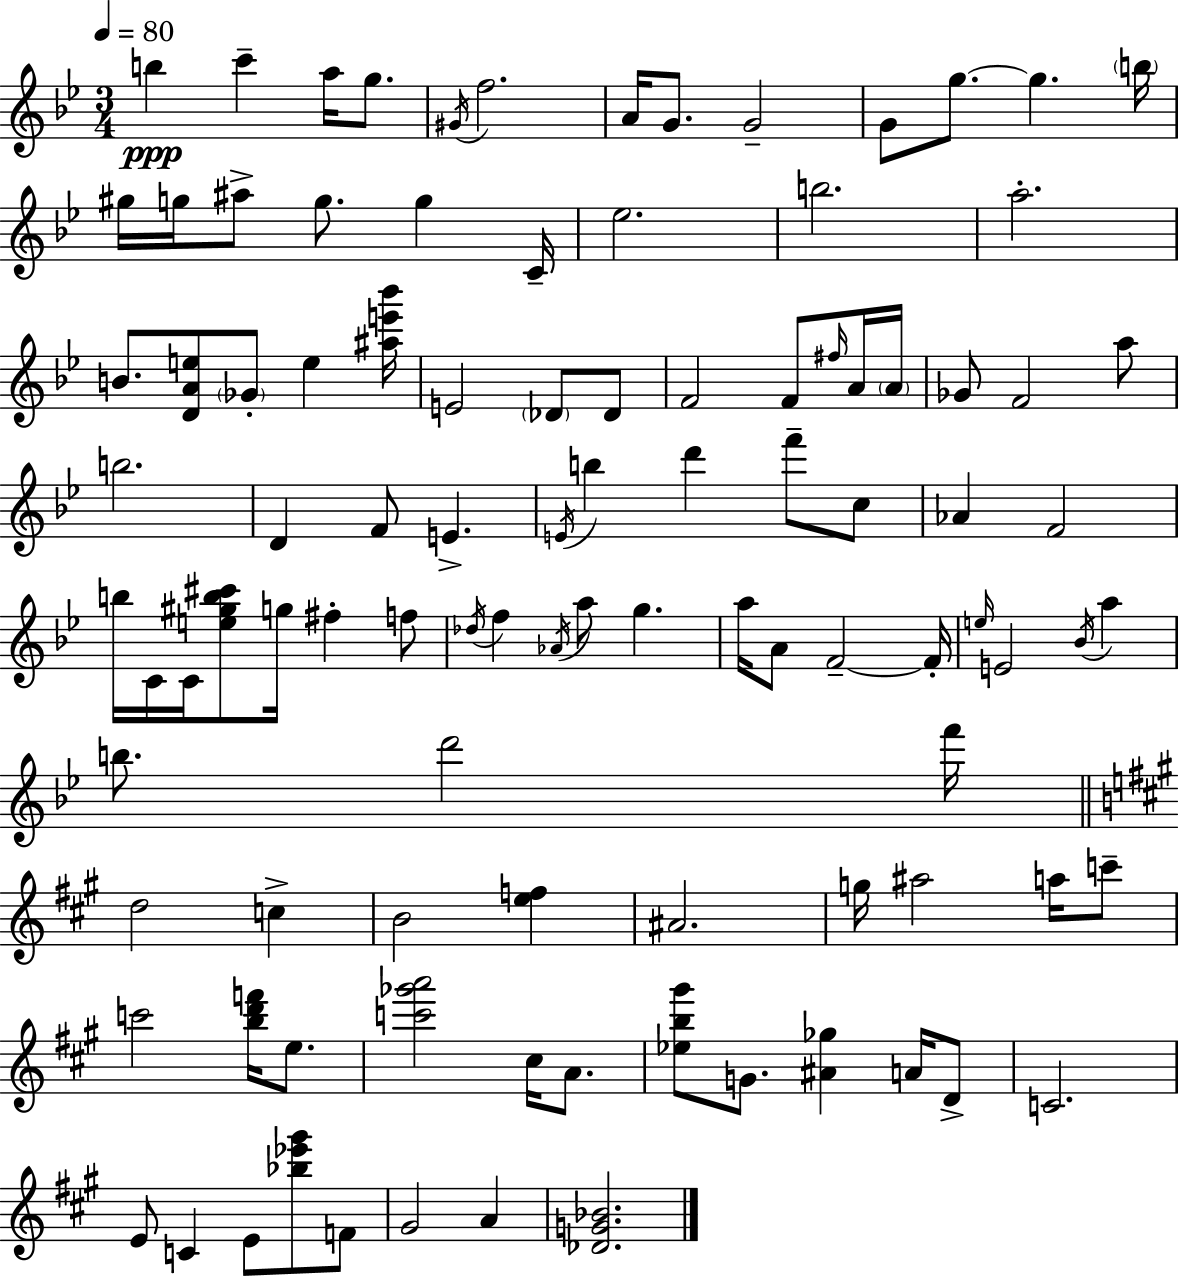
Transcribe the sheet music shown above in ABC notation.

X:1
T:
M:3/4
L:1/8
Q:1/4=80
K:Gm
!ppp!=b2 !tenuto!c'2 a/2 g3/2 | {/^G/2} f6 | A/2 G3/2 !tenuto!G4 | G g3/2- g3 =b/2 |
^g/2 =g/2 !accent!^a =g3/2 =g2 !tenuto!C/2 | e6 | =b6 | .a6 |
=B3/2 [DA=e] ._G =e2 [^a=e'_b']/2 | =E4 _D _D | F4 F {^f/2} A/2 A/2 | _G F4 a |
=b6 | D2 F !accent!=E3 | {/=E/2} =b2 d'2 !tenuto!f' c | _A2 F4 |
=b/2 C/2 C/2 [=e^g=b^c'] =g/2 .^f2 =f | {/_d/2} f2 {/_A/2} =a g3 | a/2 A !tenuto!F4- .F/2 | {=e/2} =E4 {/B/2} a2 |
=b3/2 d'4 f'/2 ||
K:A
d4 !accent!=c2 | B4 [e=f]2 | ^A6 | =g/2 ^a4 =a/2 !tenuto!=c' |
=c'4 [bd'=f']/2 e3/2 | [=c'_g'a']4 ^c/2 A3/2 | [_ebg'] =G3/2 [^A_g]2 =A/2 !accent!D | =C6 |
E =C2 E [_b_e'g'] =F | G4 A2 | [_D=G_B]6 |]